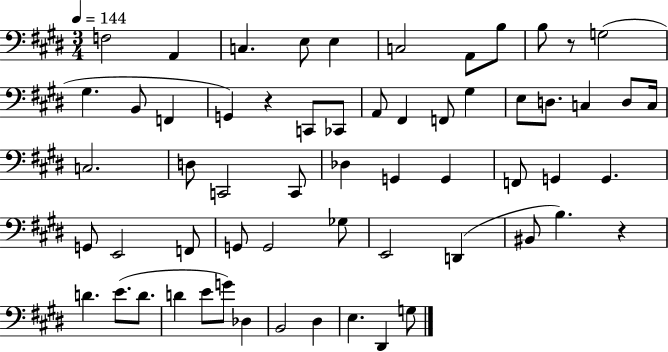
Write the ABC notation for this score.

X:1
T:
M:3/4
L:1/8
Q:1/4=144
K:E clef=bass
=F,4 A,,2 | =C,3 E, E,2 | =C,4 A,, B, | B, z (=G,4 |
G,3 B,, =F,,2 | =G,,2) z2 =C,, _C,, | A,, F,,2 =F,, G,2 | E, =D,3/2 =C,2 =D, =C,/2 |
=C,6 | =D, =C,,4 =C,, | _D,2 =G,,2 =G,,2 | =F,, =G,,2 =G,,3 |
=G,, E,,4 =F,, | =G,, =G,,4 _G, | E,,4 (=D,,2 | ^B,, =B,3) z2 |
=D3 (E3/2 =D3/2 | =D2 E =G) _D,2 | B,,4 D,2 | E,3 D,,2 =G, |]